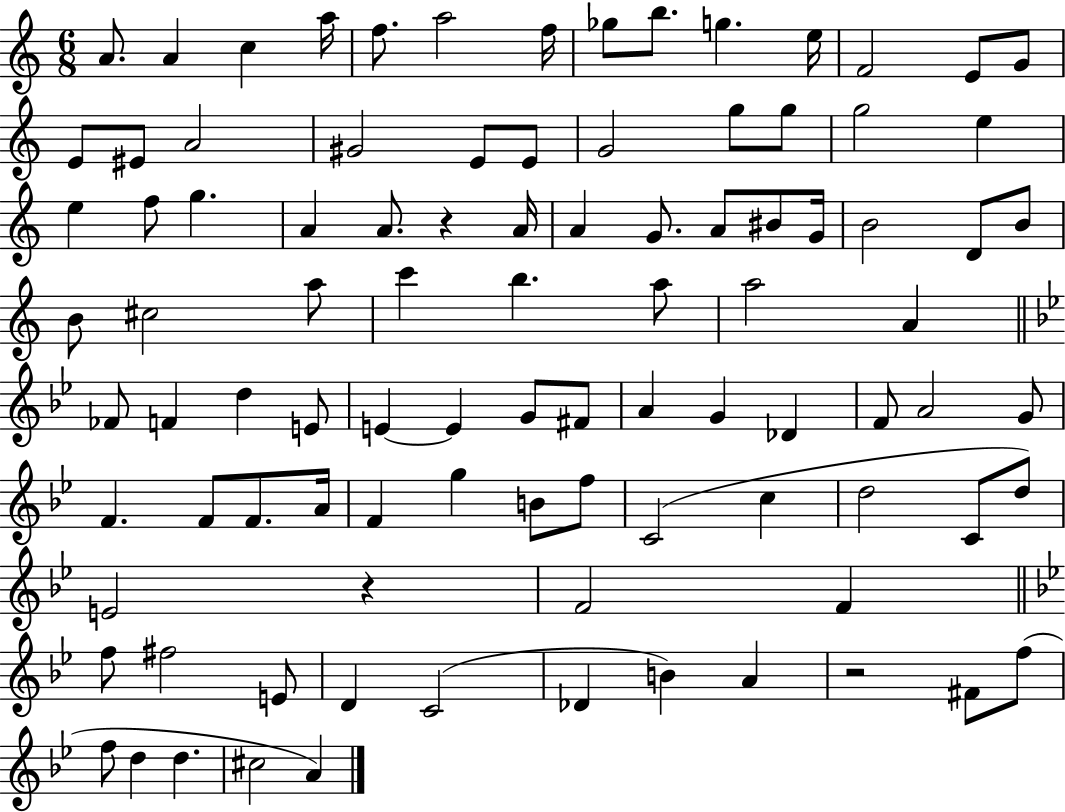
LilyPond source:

{
  \clef treble
  \numericTimeSignature
  \time 6/8
  \key c \major
  a'8. a'4 c''4 a''16 | f''8. a''2 f''16 | ges''8 b''8. g''4. e''16 | f'2 e'8 g'8 | \break e'8 eis'8 a'2 | gis'2 e'8 e'8 | g'2 g''8 g''8 | g''2 e''4 | \break e''4 f''8 g''4. | a'4 a'8. r4 a'16 | a'4 g'8. a'8 bis'8 g'16 | b'2 d'8 b'8 | \break b'8 cis''2 a''8 | c'''4 b''4. a''8 | a''2 a'4 | \bar "||" \break \key g \minor fes'8 f'4 d''4 e'8 | e'4~ e'4 g'8 fis'8 | a'4 g'4 des'4 | f'8 a'2 g'8 | \break f'4. f'8 f'8. a'16 | f'4 g''4 b'8 f''8 | c'2( c''4 | d''2 c'8 d''8) | \break e'2 r4 | f'2 f'4 | \bar "||" \break \key bes \major f''8 fis''2 e'8 | d'4 c'2( | des'4 b'4) a'4 | r2 fis'8 f''8( | \break f''8 d''4 d''4. | cis''2 a'4) | \bar "|."
}